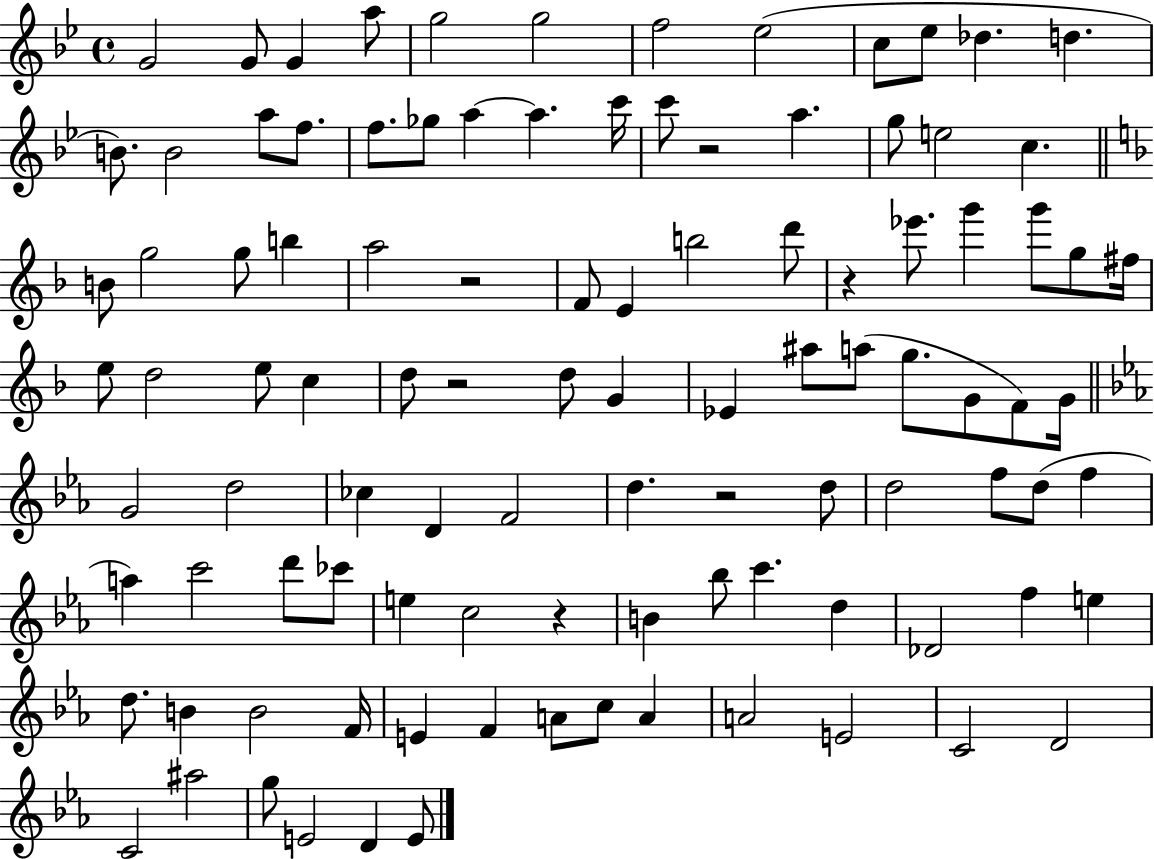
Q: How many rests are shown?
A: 6